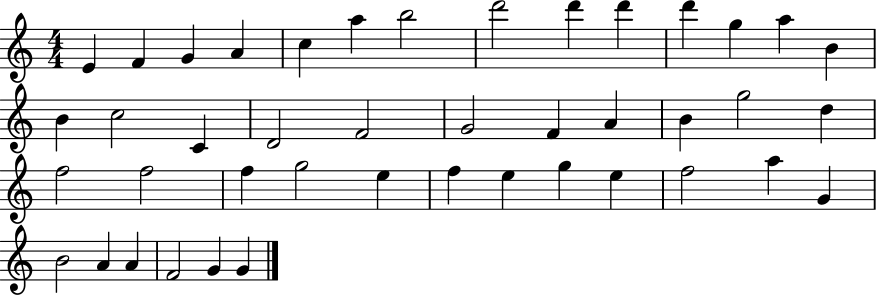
E4/q F4/q G4/q A4/q C5/q A5/q B5/h D6/h D6/q D6/q D6/q G5/q A5/q B4/q B4/q C5/h C4/q D4/h F4/h G4/h F4/q A4/q B4/q G5/h D5/q F5/h F5/h F5/q G5/h E5/q F5/q E5/q G5/q E5/q F5/h A5/q G4/q B4/h A4/q A4/q F4/h G4/q G4/q